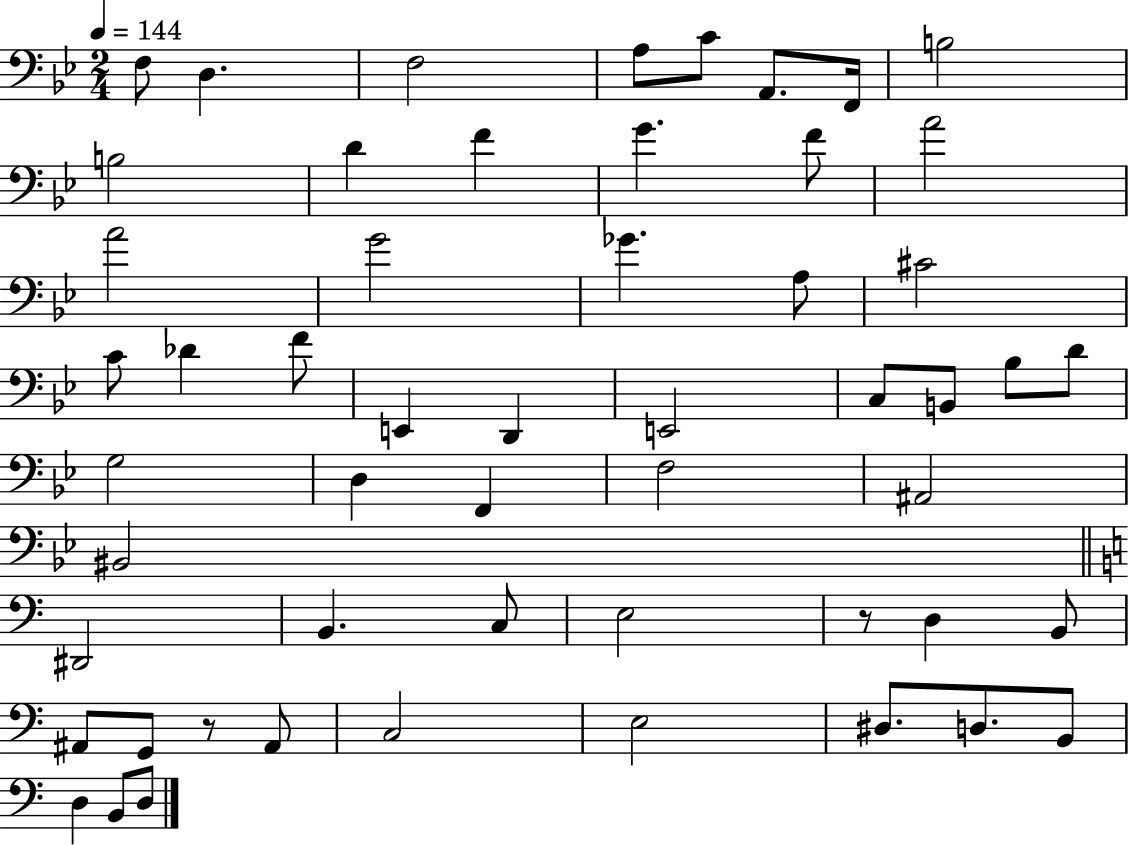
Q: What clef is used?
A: bass